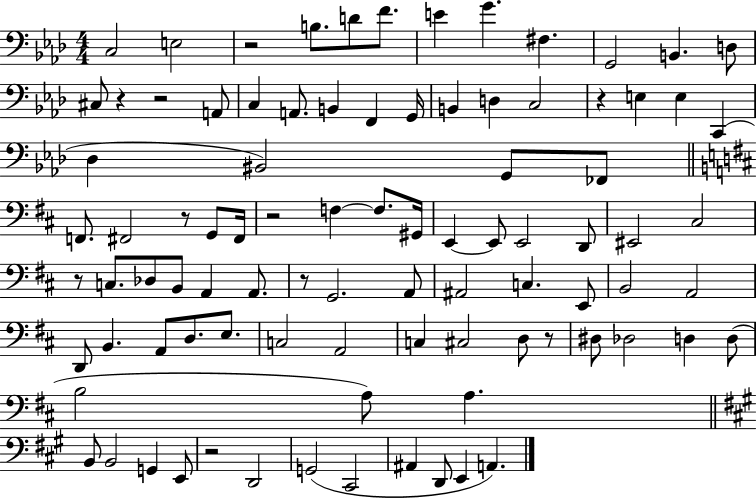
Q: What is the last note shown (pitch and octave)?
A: A2